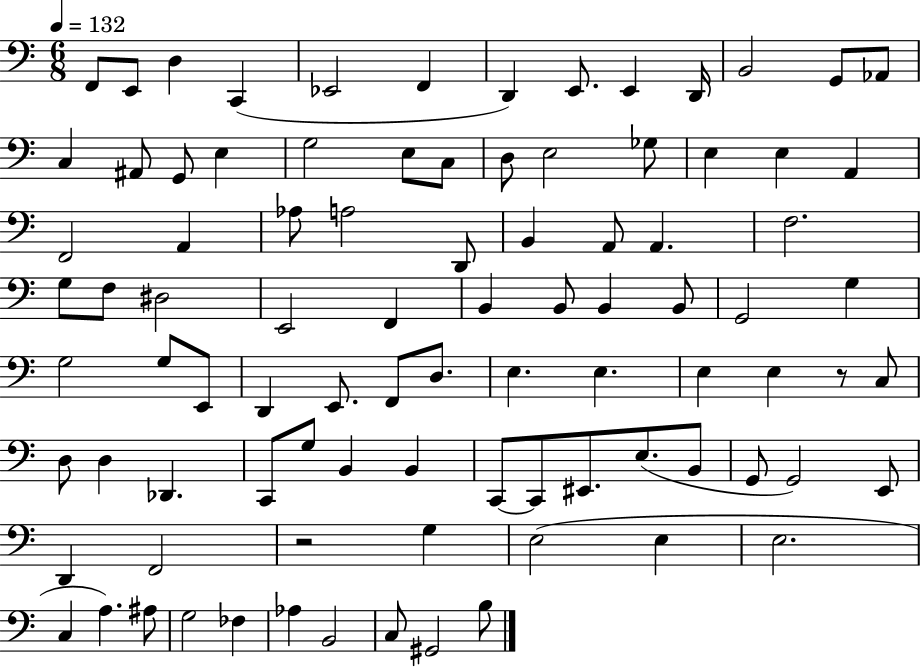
{
  \clef bass
  \numericTimeSignature
  \time 6/8
  \key c \major
  \tempo 4 = 132
  f,8 e,8 d4 c,4( | ees,2 f,4 | d,4) e,8. e,4 d,16 | b,2 g,8 aes,8 | \break c4 ais,8 g,8 e4 | g2 e8 c8 | d8 e2 ges8 | e4 e4 a,4 | \break f,2 a,4 | aes8 a2 d,8 | b,4 a,8 a,4. | f2. | \break g8 f8 dis2 | e,2 f,4 | b,4 b,8 b,4 b,8 | g,2 g4 | \break g2 g8 e,8 | d,4 e,8. f,8 d8. | e4. e4. | e4 e4 r8 c8 | \break d8 d4 des,4. | c,8 g8 b,4 b,4 | c,8~ c,8 eis,8. e8.( b,8 | g,8 g,2) e,8 | \break d,4 f,2 | r2 g4 | e2( e4 | e2. | \break c4 a4.) ais8 | g2 fes4 | aes4 b,2 | c8 gis,2 b8 | \break \bar "|."
}